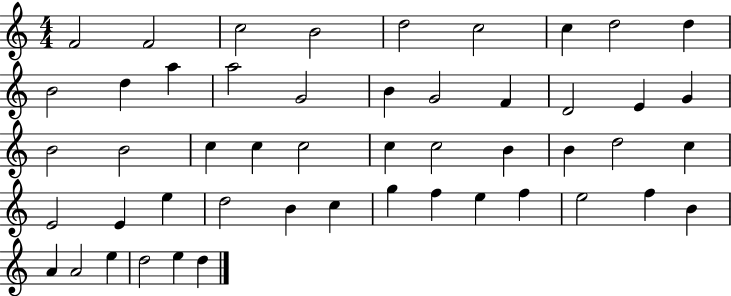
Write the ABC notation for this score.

X:1
T:
M:4/4
L:1/8
K:C
F4 F4 | c4 B4 | d4 c4 | c2 d4 d2 |
B4 d2 a2 | a4 G4 | B2 G4 F2 | D4 E2 G2 |
B4 B4 | c2 c2 c4 | c2 c4 B2 | B2 d4 c2 |
E4 E2 e2 | d4 B2 c2 | g2 f2 e2 f2 | e4 f2 B2 |
A2 A4 e2 | d4 e2 d2 |]